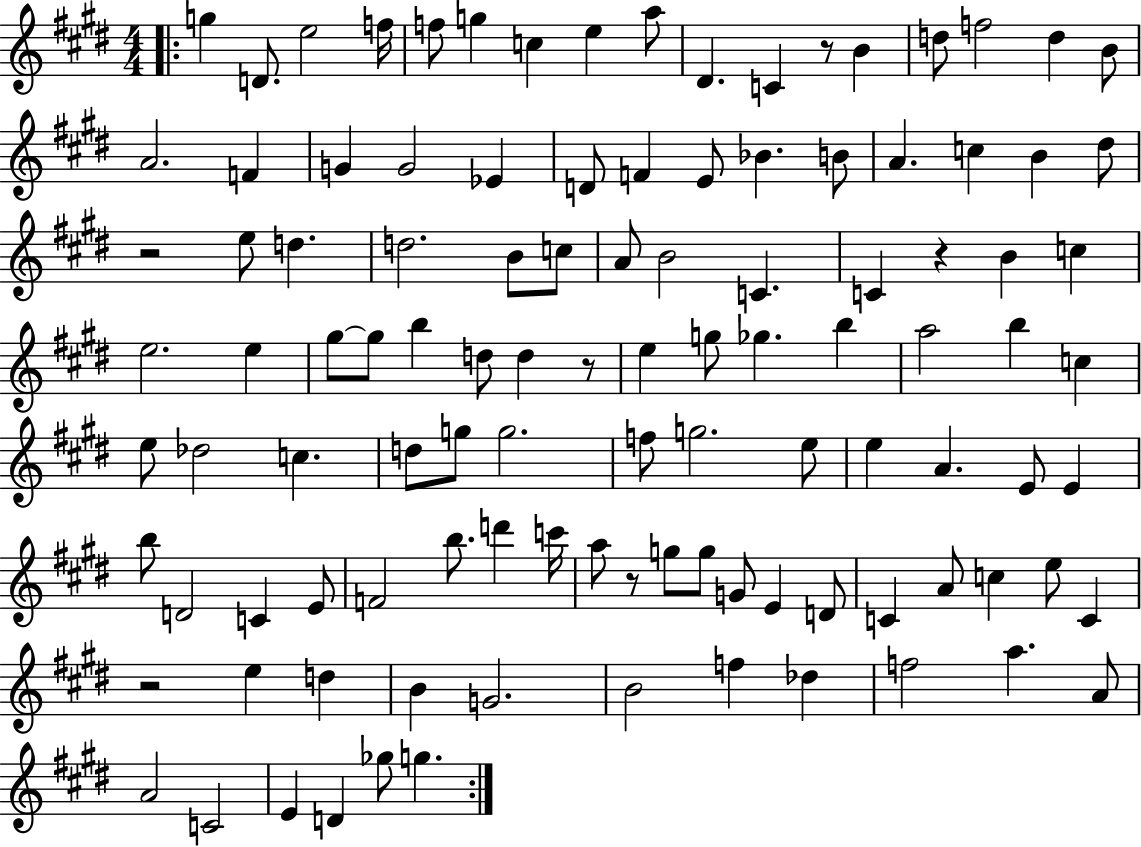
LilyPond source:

{
  \clef treble
  \numericTimeSignature
  \time 4/4
  \key e \major
  \repeat volta 2 { \bar ".|:" g''4 d'8. e''2 f''16 | f''8 g''4 c''4 e''4 a''8 | dis'4. c'4 r8 b'4 | d''8 f''2 d''4 b'8 | \break a'2. f'4 | g'4 g'2 ees'4 | d'8 f'4 e'8 bes'4. b'8 | a'4. c''4 b'4 dis''8 | \break r2 e''8 d''4. | d''2. b'8 c''8 | a'8 b'2 c'4. | c'4 r4 b'4 c''4 | \break e''2. e''4 | gis''8~ gis''8 b''4 d''8 d''4 r8 | e''4 g''8 ges''4. b''4 | a''2 b''4 c''4 | \break e''8 des''2 c''4. | d''8 g''8 g''2. | f''8 g''2. e''8 | e''4 a'4. e'8 e'4 | \break b''8 d'2 c'4 e'8 | f'2 b''8. d'''4 c'''16 | a''8 r8 g''8 g''8 g'8 e'4 d'8 | c'4 a'8 c''4 e''8 c'4 | \break r2 e''4 d''4 | b'4 g'2. | b'2 f''4 des''4 | f''2 a''4. a'8 | \break a'2 c'2 | e'4 d'4 ges''8 g''4. | }
}